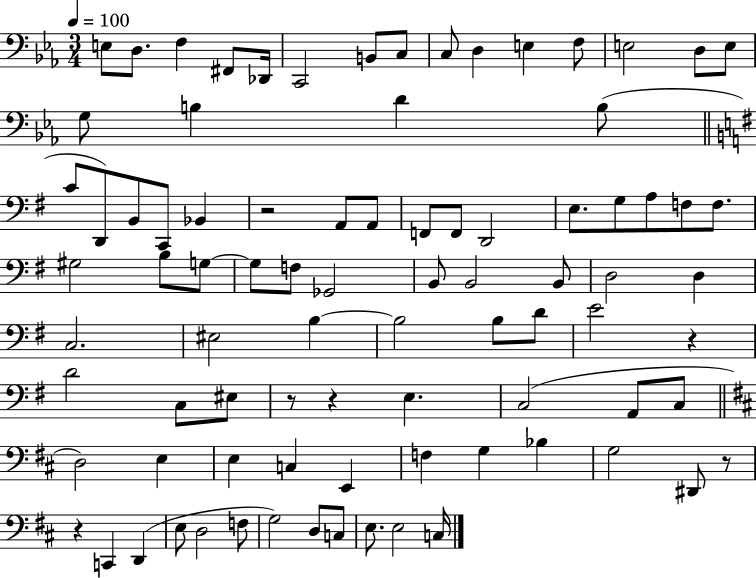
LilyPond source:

{
  \clef bass
  \numericTimeSignature
  \time 3/4
  \key ees \major
  \tempo 4 = 100
  e8 d8. f4 fis,8 des,16 | c,2 b,8 c8 | c8 d4 e4 f8 | e2 d8 e8 | \break g8 b4 d'4 b8( | \bar "||" \break \key g \major c'8 d,8) b,8 c,8 bes,4 | r2 a,8 a,8 | f,8 f,8 d,2 | e8. g8 a8 f8 f8. | \break gis2 b8 g8~ | g8 f8 ges,2 | b,8 b,2 b,8 | d2 d4 | \break c2. | eis2 b4~ | b2 b8 d'8 | e'2 r4 | \break d'2 c8 eis8 | r8 r4 e4. | c2( a,8 c8 | \bar "||" \break \key b \minor d2) e4 | e4 c4 e,4 | f4 g4 bes4 | g2 dis,8 r8 | \break r4 c,4 d,4( | e8 d2 f8 | g2) d8 c8 | e8. e2 c16 | \break \bar "|."
}